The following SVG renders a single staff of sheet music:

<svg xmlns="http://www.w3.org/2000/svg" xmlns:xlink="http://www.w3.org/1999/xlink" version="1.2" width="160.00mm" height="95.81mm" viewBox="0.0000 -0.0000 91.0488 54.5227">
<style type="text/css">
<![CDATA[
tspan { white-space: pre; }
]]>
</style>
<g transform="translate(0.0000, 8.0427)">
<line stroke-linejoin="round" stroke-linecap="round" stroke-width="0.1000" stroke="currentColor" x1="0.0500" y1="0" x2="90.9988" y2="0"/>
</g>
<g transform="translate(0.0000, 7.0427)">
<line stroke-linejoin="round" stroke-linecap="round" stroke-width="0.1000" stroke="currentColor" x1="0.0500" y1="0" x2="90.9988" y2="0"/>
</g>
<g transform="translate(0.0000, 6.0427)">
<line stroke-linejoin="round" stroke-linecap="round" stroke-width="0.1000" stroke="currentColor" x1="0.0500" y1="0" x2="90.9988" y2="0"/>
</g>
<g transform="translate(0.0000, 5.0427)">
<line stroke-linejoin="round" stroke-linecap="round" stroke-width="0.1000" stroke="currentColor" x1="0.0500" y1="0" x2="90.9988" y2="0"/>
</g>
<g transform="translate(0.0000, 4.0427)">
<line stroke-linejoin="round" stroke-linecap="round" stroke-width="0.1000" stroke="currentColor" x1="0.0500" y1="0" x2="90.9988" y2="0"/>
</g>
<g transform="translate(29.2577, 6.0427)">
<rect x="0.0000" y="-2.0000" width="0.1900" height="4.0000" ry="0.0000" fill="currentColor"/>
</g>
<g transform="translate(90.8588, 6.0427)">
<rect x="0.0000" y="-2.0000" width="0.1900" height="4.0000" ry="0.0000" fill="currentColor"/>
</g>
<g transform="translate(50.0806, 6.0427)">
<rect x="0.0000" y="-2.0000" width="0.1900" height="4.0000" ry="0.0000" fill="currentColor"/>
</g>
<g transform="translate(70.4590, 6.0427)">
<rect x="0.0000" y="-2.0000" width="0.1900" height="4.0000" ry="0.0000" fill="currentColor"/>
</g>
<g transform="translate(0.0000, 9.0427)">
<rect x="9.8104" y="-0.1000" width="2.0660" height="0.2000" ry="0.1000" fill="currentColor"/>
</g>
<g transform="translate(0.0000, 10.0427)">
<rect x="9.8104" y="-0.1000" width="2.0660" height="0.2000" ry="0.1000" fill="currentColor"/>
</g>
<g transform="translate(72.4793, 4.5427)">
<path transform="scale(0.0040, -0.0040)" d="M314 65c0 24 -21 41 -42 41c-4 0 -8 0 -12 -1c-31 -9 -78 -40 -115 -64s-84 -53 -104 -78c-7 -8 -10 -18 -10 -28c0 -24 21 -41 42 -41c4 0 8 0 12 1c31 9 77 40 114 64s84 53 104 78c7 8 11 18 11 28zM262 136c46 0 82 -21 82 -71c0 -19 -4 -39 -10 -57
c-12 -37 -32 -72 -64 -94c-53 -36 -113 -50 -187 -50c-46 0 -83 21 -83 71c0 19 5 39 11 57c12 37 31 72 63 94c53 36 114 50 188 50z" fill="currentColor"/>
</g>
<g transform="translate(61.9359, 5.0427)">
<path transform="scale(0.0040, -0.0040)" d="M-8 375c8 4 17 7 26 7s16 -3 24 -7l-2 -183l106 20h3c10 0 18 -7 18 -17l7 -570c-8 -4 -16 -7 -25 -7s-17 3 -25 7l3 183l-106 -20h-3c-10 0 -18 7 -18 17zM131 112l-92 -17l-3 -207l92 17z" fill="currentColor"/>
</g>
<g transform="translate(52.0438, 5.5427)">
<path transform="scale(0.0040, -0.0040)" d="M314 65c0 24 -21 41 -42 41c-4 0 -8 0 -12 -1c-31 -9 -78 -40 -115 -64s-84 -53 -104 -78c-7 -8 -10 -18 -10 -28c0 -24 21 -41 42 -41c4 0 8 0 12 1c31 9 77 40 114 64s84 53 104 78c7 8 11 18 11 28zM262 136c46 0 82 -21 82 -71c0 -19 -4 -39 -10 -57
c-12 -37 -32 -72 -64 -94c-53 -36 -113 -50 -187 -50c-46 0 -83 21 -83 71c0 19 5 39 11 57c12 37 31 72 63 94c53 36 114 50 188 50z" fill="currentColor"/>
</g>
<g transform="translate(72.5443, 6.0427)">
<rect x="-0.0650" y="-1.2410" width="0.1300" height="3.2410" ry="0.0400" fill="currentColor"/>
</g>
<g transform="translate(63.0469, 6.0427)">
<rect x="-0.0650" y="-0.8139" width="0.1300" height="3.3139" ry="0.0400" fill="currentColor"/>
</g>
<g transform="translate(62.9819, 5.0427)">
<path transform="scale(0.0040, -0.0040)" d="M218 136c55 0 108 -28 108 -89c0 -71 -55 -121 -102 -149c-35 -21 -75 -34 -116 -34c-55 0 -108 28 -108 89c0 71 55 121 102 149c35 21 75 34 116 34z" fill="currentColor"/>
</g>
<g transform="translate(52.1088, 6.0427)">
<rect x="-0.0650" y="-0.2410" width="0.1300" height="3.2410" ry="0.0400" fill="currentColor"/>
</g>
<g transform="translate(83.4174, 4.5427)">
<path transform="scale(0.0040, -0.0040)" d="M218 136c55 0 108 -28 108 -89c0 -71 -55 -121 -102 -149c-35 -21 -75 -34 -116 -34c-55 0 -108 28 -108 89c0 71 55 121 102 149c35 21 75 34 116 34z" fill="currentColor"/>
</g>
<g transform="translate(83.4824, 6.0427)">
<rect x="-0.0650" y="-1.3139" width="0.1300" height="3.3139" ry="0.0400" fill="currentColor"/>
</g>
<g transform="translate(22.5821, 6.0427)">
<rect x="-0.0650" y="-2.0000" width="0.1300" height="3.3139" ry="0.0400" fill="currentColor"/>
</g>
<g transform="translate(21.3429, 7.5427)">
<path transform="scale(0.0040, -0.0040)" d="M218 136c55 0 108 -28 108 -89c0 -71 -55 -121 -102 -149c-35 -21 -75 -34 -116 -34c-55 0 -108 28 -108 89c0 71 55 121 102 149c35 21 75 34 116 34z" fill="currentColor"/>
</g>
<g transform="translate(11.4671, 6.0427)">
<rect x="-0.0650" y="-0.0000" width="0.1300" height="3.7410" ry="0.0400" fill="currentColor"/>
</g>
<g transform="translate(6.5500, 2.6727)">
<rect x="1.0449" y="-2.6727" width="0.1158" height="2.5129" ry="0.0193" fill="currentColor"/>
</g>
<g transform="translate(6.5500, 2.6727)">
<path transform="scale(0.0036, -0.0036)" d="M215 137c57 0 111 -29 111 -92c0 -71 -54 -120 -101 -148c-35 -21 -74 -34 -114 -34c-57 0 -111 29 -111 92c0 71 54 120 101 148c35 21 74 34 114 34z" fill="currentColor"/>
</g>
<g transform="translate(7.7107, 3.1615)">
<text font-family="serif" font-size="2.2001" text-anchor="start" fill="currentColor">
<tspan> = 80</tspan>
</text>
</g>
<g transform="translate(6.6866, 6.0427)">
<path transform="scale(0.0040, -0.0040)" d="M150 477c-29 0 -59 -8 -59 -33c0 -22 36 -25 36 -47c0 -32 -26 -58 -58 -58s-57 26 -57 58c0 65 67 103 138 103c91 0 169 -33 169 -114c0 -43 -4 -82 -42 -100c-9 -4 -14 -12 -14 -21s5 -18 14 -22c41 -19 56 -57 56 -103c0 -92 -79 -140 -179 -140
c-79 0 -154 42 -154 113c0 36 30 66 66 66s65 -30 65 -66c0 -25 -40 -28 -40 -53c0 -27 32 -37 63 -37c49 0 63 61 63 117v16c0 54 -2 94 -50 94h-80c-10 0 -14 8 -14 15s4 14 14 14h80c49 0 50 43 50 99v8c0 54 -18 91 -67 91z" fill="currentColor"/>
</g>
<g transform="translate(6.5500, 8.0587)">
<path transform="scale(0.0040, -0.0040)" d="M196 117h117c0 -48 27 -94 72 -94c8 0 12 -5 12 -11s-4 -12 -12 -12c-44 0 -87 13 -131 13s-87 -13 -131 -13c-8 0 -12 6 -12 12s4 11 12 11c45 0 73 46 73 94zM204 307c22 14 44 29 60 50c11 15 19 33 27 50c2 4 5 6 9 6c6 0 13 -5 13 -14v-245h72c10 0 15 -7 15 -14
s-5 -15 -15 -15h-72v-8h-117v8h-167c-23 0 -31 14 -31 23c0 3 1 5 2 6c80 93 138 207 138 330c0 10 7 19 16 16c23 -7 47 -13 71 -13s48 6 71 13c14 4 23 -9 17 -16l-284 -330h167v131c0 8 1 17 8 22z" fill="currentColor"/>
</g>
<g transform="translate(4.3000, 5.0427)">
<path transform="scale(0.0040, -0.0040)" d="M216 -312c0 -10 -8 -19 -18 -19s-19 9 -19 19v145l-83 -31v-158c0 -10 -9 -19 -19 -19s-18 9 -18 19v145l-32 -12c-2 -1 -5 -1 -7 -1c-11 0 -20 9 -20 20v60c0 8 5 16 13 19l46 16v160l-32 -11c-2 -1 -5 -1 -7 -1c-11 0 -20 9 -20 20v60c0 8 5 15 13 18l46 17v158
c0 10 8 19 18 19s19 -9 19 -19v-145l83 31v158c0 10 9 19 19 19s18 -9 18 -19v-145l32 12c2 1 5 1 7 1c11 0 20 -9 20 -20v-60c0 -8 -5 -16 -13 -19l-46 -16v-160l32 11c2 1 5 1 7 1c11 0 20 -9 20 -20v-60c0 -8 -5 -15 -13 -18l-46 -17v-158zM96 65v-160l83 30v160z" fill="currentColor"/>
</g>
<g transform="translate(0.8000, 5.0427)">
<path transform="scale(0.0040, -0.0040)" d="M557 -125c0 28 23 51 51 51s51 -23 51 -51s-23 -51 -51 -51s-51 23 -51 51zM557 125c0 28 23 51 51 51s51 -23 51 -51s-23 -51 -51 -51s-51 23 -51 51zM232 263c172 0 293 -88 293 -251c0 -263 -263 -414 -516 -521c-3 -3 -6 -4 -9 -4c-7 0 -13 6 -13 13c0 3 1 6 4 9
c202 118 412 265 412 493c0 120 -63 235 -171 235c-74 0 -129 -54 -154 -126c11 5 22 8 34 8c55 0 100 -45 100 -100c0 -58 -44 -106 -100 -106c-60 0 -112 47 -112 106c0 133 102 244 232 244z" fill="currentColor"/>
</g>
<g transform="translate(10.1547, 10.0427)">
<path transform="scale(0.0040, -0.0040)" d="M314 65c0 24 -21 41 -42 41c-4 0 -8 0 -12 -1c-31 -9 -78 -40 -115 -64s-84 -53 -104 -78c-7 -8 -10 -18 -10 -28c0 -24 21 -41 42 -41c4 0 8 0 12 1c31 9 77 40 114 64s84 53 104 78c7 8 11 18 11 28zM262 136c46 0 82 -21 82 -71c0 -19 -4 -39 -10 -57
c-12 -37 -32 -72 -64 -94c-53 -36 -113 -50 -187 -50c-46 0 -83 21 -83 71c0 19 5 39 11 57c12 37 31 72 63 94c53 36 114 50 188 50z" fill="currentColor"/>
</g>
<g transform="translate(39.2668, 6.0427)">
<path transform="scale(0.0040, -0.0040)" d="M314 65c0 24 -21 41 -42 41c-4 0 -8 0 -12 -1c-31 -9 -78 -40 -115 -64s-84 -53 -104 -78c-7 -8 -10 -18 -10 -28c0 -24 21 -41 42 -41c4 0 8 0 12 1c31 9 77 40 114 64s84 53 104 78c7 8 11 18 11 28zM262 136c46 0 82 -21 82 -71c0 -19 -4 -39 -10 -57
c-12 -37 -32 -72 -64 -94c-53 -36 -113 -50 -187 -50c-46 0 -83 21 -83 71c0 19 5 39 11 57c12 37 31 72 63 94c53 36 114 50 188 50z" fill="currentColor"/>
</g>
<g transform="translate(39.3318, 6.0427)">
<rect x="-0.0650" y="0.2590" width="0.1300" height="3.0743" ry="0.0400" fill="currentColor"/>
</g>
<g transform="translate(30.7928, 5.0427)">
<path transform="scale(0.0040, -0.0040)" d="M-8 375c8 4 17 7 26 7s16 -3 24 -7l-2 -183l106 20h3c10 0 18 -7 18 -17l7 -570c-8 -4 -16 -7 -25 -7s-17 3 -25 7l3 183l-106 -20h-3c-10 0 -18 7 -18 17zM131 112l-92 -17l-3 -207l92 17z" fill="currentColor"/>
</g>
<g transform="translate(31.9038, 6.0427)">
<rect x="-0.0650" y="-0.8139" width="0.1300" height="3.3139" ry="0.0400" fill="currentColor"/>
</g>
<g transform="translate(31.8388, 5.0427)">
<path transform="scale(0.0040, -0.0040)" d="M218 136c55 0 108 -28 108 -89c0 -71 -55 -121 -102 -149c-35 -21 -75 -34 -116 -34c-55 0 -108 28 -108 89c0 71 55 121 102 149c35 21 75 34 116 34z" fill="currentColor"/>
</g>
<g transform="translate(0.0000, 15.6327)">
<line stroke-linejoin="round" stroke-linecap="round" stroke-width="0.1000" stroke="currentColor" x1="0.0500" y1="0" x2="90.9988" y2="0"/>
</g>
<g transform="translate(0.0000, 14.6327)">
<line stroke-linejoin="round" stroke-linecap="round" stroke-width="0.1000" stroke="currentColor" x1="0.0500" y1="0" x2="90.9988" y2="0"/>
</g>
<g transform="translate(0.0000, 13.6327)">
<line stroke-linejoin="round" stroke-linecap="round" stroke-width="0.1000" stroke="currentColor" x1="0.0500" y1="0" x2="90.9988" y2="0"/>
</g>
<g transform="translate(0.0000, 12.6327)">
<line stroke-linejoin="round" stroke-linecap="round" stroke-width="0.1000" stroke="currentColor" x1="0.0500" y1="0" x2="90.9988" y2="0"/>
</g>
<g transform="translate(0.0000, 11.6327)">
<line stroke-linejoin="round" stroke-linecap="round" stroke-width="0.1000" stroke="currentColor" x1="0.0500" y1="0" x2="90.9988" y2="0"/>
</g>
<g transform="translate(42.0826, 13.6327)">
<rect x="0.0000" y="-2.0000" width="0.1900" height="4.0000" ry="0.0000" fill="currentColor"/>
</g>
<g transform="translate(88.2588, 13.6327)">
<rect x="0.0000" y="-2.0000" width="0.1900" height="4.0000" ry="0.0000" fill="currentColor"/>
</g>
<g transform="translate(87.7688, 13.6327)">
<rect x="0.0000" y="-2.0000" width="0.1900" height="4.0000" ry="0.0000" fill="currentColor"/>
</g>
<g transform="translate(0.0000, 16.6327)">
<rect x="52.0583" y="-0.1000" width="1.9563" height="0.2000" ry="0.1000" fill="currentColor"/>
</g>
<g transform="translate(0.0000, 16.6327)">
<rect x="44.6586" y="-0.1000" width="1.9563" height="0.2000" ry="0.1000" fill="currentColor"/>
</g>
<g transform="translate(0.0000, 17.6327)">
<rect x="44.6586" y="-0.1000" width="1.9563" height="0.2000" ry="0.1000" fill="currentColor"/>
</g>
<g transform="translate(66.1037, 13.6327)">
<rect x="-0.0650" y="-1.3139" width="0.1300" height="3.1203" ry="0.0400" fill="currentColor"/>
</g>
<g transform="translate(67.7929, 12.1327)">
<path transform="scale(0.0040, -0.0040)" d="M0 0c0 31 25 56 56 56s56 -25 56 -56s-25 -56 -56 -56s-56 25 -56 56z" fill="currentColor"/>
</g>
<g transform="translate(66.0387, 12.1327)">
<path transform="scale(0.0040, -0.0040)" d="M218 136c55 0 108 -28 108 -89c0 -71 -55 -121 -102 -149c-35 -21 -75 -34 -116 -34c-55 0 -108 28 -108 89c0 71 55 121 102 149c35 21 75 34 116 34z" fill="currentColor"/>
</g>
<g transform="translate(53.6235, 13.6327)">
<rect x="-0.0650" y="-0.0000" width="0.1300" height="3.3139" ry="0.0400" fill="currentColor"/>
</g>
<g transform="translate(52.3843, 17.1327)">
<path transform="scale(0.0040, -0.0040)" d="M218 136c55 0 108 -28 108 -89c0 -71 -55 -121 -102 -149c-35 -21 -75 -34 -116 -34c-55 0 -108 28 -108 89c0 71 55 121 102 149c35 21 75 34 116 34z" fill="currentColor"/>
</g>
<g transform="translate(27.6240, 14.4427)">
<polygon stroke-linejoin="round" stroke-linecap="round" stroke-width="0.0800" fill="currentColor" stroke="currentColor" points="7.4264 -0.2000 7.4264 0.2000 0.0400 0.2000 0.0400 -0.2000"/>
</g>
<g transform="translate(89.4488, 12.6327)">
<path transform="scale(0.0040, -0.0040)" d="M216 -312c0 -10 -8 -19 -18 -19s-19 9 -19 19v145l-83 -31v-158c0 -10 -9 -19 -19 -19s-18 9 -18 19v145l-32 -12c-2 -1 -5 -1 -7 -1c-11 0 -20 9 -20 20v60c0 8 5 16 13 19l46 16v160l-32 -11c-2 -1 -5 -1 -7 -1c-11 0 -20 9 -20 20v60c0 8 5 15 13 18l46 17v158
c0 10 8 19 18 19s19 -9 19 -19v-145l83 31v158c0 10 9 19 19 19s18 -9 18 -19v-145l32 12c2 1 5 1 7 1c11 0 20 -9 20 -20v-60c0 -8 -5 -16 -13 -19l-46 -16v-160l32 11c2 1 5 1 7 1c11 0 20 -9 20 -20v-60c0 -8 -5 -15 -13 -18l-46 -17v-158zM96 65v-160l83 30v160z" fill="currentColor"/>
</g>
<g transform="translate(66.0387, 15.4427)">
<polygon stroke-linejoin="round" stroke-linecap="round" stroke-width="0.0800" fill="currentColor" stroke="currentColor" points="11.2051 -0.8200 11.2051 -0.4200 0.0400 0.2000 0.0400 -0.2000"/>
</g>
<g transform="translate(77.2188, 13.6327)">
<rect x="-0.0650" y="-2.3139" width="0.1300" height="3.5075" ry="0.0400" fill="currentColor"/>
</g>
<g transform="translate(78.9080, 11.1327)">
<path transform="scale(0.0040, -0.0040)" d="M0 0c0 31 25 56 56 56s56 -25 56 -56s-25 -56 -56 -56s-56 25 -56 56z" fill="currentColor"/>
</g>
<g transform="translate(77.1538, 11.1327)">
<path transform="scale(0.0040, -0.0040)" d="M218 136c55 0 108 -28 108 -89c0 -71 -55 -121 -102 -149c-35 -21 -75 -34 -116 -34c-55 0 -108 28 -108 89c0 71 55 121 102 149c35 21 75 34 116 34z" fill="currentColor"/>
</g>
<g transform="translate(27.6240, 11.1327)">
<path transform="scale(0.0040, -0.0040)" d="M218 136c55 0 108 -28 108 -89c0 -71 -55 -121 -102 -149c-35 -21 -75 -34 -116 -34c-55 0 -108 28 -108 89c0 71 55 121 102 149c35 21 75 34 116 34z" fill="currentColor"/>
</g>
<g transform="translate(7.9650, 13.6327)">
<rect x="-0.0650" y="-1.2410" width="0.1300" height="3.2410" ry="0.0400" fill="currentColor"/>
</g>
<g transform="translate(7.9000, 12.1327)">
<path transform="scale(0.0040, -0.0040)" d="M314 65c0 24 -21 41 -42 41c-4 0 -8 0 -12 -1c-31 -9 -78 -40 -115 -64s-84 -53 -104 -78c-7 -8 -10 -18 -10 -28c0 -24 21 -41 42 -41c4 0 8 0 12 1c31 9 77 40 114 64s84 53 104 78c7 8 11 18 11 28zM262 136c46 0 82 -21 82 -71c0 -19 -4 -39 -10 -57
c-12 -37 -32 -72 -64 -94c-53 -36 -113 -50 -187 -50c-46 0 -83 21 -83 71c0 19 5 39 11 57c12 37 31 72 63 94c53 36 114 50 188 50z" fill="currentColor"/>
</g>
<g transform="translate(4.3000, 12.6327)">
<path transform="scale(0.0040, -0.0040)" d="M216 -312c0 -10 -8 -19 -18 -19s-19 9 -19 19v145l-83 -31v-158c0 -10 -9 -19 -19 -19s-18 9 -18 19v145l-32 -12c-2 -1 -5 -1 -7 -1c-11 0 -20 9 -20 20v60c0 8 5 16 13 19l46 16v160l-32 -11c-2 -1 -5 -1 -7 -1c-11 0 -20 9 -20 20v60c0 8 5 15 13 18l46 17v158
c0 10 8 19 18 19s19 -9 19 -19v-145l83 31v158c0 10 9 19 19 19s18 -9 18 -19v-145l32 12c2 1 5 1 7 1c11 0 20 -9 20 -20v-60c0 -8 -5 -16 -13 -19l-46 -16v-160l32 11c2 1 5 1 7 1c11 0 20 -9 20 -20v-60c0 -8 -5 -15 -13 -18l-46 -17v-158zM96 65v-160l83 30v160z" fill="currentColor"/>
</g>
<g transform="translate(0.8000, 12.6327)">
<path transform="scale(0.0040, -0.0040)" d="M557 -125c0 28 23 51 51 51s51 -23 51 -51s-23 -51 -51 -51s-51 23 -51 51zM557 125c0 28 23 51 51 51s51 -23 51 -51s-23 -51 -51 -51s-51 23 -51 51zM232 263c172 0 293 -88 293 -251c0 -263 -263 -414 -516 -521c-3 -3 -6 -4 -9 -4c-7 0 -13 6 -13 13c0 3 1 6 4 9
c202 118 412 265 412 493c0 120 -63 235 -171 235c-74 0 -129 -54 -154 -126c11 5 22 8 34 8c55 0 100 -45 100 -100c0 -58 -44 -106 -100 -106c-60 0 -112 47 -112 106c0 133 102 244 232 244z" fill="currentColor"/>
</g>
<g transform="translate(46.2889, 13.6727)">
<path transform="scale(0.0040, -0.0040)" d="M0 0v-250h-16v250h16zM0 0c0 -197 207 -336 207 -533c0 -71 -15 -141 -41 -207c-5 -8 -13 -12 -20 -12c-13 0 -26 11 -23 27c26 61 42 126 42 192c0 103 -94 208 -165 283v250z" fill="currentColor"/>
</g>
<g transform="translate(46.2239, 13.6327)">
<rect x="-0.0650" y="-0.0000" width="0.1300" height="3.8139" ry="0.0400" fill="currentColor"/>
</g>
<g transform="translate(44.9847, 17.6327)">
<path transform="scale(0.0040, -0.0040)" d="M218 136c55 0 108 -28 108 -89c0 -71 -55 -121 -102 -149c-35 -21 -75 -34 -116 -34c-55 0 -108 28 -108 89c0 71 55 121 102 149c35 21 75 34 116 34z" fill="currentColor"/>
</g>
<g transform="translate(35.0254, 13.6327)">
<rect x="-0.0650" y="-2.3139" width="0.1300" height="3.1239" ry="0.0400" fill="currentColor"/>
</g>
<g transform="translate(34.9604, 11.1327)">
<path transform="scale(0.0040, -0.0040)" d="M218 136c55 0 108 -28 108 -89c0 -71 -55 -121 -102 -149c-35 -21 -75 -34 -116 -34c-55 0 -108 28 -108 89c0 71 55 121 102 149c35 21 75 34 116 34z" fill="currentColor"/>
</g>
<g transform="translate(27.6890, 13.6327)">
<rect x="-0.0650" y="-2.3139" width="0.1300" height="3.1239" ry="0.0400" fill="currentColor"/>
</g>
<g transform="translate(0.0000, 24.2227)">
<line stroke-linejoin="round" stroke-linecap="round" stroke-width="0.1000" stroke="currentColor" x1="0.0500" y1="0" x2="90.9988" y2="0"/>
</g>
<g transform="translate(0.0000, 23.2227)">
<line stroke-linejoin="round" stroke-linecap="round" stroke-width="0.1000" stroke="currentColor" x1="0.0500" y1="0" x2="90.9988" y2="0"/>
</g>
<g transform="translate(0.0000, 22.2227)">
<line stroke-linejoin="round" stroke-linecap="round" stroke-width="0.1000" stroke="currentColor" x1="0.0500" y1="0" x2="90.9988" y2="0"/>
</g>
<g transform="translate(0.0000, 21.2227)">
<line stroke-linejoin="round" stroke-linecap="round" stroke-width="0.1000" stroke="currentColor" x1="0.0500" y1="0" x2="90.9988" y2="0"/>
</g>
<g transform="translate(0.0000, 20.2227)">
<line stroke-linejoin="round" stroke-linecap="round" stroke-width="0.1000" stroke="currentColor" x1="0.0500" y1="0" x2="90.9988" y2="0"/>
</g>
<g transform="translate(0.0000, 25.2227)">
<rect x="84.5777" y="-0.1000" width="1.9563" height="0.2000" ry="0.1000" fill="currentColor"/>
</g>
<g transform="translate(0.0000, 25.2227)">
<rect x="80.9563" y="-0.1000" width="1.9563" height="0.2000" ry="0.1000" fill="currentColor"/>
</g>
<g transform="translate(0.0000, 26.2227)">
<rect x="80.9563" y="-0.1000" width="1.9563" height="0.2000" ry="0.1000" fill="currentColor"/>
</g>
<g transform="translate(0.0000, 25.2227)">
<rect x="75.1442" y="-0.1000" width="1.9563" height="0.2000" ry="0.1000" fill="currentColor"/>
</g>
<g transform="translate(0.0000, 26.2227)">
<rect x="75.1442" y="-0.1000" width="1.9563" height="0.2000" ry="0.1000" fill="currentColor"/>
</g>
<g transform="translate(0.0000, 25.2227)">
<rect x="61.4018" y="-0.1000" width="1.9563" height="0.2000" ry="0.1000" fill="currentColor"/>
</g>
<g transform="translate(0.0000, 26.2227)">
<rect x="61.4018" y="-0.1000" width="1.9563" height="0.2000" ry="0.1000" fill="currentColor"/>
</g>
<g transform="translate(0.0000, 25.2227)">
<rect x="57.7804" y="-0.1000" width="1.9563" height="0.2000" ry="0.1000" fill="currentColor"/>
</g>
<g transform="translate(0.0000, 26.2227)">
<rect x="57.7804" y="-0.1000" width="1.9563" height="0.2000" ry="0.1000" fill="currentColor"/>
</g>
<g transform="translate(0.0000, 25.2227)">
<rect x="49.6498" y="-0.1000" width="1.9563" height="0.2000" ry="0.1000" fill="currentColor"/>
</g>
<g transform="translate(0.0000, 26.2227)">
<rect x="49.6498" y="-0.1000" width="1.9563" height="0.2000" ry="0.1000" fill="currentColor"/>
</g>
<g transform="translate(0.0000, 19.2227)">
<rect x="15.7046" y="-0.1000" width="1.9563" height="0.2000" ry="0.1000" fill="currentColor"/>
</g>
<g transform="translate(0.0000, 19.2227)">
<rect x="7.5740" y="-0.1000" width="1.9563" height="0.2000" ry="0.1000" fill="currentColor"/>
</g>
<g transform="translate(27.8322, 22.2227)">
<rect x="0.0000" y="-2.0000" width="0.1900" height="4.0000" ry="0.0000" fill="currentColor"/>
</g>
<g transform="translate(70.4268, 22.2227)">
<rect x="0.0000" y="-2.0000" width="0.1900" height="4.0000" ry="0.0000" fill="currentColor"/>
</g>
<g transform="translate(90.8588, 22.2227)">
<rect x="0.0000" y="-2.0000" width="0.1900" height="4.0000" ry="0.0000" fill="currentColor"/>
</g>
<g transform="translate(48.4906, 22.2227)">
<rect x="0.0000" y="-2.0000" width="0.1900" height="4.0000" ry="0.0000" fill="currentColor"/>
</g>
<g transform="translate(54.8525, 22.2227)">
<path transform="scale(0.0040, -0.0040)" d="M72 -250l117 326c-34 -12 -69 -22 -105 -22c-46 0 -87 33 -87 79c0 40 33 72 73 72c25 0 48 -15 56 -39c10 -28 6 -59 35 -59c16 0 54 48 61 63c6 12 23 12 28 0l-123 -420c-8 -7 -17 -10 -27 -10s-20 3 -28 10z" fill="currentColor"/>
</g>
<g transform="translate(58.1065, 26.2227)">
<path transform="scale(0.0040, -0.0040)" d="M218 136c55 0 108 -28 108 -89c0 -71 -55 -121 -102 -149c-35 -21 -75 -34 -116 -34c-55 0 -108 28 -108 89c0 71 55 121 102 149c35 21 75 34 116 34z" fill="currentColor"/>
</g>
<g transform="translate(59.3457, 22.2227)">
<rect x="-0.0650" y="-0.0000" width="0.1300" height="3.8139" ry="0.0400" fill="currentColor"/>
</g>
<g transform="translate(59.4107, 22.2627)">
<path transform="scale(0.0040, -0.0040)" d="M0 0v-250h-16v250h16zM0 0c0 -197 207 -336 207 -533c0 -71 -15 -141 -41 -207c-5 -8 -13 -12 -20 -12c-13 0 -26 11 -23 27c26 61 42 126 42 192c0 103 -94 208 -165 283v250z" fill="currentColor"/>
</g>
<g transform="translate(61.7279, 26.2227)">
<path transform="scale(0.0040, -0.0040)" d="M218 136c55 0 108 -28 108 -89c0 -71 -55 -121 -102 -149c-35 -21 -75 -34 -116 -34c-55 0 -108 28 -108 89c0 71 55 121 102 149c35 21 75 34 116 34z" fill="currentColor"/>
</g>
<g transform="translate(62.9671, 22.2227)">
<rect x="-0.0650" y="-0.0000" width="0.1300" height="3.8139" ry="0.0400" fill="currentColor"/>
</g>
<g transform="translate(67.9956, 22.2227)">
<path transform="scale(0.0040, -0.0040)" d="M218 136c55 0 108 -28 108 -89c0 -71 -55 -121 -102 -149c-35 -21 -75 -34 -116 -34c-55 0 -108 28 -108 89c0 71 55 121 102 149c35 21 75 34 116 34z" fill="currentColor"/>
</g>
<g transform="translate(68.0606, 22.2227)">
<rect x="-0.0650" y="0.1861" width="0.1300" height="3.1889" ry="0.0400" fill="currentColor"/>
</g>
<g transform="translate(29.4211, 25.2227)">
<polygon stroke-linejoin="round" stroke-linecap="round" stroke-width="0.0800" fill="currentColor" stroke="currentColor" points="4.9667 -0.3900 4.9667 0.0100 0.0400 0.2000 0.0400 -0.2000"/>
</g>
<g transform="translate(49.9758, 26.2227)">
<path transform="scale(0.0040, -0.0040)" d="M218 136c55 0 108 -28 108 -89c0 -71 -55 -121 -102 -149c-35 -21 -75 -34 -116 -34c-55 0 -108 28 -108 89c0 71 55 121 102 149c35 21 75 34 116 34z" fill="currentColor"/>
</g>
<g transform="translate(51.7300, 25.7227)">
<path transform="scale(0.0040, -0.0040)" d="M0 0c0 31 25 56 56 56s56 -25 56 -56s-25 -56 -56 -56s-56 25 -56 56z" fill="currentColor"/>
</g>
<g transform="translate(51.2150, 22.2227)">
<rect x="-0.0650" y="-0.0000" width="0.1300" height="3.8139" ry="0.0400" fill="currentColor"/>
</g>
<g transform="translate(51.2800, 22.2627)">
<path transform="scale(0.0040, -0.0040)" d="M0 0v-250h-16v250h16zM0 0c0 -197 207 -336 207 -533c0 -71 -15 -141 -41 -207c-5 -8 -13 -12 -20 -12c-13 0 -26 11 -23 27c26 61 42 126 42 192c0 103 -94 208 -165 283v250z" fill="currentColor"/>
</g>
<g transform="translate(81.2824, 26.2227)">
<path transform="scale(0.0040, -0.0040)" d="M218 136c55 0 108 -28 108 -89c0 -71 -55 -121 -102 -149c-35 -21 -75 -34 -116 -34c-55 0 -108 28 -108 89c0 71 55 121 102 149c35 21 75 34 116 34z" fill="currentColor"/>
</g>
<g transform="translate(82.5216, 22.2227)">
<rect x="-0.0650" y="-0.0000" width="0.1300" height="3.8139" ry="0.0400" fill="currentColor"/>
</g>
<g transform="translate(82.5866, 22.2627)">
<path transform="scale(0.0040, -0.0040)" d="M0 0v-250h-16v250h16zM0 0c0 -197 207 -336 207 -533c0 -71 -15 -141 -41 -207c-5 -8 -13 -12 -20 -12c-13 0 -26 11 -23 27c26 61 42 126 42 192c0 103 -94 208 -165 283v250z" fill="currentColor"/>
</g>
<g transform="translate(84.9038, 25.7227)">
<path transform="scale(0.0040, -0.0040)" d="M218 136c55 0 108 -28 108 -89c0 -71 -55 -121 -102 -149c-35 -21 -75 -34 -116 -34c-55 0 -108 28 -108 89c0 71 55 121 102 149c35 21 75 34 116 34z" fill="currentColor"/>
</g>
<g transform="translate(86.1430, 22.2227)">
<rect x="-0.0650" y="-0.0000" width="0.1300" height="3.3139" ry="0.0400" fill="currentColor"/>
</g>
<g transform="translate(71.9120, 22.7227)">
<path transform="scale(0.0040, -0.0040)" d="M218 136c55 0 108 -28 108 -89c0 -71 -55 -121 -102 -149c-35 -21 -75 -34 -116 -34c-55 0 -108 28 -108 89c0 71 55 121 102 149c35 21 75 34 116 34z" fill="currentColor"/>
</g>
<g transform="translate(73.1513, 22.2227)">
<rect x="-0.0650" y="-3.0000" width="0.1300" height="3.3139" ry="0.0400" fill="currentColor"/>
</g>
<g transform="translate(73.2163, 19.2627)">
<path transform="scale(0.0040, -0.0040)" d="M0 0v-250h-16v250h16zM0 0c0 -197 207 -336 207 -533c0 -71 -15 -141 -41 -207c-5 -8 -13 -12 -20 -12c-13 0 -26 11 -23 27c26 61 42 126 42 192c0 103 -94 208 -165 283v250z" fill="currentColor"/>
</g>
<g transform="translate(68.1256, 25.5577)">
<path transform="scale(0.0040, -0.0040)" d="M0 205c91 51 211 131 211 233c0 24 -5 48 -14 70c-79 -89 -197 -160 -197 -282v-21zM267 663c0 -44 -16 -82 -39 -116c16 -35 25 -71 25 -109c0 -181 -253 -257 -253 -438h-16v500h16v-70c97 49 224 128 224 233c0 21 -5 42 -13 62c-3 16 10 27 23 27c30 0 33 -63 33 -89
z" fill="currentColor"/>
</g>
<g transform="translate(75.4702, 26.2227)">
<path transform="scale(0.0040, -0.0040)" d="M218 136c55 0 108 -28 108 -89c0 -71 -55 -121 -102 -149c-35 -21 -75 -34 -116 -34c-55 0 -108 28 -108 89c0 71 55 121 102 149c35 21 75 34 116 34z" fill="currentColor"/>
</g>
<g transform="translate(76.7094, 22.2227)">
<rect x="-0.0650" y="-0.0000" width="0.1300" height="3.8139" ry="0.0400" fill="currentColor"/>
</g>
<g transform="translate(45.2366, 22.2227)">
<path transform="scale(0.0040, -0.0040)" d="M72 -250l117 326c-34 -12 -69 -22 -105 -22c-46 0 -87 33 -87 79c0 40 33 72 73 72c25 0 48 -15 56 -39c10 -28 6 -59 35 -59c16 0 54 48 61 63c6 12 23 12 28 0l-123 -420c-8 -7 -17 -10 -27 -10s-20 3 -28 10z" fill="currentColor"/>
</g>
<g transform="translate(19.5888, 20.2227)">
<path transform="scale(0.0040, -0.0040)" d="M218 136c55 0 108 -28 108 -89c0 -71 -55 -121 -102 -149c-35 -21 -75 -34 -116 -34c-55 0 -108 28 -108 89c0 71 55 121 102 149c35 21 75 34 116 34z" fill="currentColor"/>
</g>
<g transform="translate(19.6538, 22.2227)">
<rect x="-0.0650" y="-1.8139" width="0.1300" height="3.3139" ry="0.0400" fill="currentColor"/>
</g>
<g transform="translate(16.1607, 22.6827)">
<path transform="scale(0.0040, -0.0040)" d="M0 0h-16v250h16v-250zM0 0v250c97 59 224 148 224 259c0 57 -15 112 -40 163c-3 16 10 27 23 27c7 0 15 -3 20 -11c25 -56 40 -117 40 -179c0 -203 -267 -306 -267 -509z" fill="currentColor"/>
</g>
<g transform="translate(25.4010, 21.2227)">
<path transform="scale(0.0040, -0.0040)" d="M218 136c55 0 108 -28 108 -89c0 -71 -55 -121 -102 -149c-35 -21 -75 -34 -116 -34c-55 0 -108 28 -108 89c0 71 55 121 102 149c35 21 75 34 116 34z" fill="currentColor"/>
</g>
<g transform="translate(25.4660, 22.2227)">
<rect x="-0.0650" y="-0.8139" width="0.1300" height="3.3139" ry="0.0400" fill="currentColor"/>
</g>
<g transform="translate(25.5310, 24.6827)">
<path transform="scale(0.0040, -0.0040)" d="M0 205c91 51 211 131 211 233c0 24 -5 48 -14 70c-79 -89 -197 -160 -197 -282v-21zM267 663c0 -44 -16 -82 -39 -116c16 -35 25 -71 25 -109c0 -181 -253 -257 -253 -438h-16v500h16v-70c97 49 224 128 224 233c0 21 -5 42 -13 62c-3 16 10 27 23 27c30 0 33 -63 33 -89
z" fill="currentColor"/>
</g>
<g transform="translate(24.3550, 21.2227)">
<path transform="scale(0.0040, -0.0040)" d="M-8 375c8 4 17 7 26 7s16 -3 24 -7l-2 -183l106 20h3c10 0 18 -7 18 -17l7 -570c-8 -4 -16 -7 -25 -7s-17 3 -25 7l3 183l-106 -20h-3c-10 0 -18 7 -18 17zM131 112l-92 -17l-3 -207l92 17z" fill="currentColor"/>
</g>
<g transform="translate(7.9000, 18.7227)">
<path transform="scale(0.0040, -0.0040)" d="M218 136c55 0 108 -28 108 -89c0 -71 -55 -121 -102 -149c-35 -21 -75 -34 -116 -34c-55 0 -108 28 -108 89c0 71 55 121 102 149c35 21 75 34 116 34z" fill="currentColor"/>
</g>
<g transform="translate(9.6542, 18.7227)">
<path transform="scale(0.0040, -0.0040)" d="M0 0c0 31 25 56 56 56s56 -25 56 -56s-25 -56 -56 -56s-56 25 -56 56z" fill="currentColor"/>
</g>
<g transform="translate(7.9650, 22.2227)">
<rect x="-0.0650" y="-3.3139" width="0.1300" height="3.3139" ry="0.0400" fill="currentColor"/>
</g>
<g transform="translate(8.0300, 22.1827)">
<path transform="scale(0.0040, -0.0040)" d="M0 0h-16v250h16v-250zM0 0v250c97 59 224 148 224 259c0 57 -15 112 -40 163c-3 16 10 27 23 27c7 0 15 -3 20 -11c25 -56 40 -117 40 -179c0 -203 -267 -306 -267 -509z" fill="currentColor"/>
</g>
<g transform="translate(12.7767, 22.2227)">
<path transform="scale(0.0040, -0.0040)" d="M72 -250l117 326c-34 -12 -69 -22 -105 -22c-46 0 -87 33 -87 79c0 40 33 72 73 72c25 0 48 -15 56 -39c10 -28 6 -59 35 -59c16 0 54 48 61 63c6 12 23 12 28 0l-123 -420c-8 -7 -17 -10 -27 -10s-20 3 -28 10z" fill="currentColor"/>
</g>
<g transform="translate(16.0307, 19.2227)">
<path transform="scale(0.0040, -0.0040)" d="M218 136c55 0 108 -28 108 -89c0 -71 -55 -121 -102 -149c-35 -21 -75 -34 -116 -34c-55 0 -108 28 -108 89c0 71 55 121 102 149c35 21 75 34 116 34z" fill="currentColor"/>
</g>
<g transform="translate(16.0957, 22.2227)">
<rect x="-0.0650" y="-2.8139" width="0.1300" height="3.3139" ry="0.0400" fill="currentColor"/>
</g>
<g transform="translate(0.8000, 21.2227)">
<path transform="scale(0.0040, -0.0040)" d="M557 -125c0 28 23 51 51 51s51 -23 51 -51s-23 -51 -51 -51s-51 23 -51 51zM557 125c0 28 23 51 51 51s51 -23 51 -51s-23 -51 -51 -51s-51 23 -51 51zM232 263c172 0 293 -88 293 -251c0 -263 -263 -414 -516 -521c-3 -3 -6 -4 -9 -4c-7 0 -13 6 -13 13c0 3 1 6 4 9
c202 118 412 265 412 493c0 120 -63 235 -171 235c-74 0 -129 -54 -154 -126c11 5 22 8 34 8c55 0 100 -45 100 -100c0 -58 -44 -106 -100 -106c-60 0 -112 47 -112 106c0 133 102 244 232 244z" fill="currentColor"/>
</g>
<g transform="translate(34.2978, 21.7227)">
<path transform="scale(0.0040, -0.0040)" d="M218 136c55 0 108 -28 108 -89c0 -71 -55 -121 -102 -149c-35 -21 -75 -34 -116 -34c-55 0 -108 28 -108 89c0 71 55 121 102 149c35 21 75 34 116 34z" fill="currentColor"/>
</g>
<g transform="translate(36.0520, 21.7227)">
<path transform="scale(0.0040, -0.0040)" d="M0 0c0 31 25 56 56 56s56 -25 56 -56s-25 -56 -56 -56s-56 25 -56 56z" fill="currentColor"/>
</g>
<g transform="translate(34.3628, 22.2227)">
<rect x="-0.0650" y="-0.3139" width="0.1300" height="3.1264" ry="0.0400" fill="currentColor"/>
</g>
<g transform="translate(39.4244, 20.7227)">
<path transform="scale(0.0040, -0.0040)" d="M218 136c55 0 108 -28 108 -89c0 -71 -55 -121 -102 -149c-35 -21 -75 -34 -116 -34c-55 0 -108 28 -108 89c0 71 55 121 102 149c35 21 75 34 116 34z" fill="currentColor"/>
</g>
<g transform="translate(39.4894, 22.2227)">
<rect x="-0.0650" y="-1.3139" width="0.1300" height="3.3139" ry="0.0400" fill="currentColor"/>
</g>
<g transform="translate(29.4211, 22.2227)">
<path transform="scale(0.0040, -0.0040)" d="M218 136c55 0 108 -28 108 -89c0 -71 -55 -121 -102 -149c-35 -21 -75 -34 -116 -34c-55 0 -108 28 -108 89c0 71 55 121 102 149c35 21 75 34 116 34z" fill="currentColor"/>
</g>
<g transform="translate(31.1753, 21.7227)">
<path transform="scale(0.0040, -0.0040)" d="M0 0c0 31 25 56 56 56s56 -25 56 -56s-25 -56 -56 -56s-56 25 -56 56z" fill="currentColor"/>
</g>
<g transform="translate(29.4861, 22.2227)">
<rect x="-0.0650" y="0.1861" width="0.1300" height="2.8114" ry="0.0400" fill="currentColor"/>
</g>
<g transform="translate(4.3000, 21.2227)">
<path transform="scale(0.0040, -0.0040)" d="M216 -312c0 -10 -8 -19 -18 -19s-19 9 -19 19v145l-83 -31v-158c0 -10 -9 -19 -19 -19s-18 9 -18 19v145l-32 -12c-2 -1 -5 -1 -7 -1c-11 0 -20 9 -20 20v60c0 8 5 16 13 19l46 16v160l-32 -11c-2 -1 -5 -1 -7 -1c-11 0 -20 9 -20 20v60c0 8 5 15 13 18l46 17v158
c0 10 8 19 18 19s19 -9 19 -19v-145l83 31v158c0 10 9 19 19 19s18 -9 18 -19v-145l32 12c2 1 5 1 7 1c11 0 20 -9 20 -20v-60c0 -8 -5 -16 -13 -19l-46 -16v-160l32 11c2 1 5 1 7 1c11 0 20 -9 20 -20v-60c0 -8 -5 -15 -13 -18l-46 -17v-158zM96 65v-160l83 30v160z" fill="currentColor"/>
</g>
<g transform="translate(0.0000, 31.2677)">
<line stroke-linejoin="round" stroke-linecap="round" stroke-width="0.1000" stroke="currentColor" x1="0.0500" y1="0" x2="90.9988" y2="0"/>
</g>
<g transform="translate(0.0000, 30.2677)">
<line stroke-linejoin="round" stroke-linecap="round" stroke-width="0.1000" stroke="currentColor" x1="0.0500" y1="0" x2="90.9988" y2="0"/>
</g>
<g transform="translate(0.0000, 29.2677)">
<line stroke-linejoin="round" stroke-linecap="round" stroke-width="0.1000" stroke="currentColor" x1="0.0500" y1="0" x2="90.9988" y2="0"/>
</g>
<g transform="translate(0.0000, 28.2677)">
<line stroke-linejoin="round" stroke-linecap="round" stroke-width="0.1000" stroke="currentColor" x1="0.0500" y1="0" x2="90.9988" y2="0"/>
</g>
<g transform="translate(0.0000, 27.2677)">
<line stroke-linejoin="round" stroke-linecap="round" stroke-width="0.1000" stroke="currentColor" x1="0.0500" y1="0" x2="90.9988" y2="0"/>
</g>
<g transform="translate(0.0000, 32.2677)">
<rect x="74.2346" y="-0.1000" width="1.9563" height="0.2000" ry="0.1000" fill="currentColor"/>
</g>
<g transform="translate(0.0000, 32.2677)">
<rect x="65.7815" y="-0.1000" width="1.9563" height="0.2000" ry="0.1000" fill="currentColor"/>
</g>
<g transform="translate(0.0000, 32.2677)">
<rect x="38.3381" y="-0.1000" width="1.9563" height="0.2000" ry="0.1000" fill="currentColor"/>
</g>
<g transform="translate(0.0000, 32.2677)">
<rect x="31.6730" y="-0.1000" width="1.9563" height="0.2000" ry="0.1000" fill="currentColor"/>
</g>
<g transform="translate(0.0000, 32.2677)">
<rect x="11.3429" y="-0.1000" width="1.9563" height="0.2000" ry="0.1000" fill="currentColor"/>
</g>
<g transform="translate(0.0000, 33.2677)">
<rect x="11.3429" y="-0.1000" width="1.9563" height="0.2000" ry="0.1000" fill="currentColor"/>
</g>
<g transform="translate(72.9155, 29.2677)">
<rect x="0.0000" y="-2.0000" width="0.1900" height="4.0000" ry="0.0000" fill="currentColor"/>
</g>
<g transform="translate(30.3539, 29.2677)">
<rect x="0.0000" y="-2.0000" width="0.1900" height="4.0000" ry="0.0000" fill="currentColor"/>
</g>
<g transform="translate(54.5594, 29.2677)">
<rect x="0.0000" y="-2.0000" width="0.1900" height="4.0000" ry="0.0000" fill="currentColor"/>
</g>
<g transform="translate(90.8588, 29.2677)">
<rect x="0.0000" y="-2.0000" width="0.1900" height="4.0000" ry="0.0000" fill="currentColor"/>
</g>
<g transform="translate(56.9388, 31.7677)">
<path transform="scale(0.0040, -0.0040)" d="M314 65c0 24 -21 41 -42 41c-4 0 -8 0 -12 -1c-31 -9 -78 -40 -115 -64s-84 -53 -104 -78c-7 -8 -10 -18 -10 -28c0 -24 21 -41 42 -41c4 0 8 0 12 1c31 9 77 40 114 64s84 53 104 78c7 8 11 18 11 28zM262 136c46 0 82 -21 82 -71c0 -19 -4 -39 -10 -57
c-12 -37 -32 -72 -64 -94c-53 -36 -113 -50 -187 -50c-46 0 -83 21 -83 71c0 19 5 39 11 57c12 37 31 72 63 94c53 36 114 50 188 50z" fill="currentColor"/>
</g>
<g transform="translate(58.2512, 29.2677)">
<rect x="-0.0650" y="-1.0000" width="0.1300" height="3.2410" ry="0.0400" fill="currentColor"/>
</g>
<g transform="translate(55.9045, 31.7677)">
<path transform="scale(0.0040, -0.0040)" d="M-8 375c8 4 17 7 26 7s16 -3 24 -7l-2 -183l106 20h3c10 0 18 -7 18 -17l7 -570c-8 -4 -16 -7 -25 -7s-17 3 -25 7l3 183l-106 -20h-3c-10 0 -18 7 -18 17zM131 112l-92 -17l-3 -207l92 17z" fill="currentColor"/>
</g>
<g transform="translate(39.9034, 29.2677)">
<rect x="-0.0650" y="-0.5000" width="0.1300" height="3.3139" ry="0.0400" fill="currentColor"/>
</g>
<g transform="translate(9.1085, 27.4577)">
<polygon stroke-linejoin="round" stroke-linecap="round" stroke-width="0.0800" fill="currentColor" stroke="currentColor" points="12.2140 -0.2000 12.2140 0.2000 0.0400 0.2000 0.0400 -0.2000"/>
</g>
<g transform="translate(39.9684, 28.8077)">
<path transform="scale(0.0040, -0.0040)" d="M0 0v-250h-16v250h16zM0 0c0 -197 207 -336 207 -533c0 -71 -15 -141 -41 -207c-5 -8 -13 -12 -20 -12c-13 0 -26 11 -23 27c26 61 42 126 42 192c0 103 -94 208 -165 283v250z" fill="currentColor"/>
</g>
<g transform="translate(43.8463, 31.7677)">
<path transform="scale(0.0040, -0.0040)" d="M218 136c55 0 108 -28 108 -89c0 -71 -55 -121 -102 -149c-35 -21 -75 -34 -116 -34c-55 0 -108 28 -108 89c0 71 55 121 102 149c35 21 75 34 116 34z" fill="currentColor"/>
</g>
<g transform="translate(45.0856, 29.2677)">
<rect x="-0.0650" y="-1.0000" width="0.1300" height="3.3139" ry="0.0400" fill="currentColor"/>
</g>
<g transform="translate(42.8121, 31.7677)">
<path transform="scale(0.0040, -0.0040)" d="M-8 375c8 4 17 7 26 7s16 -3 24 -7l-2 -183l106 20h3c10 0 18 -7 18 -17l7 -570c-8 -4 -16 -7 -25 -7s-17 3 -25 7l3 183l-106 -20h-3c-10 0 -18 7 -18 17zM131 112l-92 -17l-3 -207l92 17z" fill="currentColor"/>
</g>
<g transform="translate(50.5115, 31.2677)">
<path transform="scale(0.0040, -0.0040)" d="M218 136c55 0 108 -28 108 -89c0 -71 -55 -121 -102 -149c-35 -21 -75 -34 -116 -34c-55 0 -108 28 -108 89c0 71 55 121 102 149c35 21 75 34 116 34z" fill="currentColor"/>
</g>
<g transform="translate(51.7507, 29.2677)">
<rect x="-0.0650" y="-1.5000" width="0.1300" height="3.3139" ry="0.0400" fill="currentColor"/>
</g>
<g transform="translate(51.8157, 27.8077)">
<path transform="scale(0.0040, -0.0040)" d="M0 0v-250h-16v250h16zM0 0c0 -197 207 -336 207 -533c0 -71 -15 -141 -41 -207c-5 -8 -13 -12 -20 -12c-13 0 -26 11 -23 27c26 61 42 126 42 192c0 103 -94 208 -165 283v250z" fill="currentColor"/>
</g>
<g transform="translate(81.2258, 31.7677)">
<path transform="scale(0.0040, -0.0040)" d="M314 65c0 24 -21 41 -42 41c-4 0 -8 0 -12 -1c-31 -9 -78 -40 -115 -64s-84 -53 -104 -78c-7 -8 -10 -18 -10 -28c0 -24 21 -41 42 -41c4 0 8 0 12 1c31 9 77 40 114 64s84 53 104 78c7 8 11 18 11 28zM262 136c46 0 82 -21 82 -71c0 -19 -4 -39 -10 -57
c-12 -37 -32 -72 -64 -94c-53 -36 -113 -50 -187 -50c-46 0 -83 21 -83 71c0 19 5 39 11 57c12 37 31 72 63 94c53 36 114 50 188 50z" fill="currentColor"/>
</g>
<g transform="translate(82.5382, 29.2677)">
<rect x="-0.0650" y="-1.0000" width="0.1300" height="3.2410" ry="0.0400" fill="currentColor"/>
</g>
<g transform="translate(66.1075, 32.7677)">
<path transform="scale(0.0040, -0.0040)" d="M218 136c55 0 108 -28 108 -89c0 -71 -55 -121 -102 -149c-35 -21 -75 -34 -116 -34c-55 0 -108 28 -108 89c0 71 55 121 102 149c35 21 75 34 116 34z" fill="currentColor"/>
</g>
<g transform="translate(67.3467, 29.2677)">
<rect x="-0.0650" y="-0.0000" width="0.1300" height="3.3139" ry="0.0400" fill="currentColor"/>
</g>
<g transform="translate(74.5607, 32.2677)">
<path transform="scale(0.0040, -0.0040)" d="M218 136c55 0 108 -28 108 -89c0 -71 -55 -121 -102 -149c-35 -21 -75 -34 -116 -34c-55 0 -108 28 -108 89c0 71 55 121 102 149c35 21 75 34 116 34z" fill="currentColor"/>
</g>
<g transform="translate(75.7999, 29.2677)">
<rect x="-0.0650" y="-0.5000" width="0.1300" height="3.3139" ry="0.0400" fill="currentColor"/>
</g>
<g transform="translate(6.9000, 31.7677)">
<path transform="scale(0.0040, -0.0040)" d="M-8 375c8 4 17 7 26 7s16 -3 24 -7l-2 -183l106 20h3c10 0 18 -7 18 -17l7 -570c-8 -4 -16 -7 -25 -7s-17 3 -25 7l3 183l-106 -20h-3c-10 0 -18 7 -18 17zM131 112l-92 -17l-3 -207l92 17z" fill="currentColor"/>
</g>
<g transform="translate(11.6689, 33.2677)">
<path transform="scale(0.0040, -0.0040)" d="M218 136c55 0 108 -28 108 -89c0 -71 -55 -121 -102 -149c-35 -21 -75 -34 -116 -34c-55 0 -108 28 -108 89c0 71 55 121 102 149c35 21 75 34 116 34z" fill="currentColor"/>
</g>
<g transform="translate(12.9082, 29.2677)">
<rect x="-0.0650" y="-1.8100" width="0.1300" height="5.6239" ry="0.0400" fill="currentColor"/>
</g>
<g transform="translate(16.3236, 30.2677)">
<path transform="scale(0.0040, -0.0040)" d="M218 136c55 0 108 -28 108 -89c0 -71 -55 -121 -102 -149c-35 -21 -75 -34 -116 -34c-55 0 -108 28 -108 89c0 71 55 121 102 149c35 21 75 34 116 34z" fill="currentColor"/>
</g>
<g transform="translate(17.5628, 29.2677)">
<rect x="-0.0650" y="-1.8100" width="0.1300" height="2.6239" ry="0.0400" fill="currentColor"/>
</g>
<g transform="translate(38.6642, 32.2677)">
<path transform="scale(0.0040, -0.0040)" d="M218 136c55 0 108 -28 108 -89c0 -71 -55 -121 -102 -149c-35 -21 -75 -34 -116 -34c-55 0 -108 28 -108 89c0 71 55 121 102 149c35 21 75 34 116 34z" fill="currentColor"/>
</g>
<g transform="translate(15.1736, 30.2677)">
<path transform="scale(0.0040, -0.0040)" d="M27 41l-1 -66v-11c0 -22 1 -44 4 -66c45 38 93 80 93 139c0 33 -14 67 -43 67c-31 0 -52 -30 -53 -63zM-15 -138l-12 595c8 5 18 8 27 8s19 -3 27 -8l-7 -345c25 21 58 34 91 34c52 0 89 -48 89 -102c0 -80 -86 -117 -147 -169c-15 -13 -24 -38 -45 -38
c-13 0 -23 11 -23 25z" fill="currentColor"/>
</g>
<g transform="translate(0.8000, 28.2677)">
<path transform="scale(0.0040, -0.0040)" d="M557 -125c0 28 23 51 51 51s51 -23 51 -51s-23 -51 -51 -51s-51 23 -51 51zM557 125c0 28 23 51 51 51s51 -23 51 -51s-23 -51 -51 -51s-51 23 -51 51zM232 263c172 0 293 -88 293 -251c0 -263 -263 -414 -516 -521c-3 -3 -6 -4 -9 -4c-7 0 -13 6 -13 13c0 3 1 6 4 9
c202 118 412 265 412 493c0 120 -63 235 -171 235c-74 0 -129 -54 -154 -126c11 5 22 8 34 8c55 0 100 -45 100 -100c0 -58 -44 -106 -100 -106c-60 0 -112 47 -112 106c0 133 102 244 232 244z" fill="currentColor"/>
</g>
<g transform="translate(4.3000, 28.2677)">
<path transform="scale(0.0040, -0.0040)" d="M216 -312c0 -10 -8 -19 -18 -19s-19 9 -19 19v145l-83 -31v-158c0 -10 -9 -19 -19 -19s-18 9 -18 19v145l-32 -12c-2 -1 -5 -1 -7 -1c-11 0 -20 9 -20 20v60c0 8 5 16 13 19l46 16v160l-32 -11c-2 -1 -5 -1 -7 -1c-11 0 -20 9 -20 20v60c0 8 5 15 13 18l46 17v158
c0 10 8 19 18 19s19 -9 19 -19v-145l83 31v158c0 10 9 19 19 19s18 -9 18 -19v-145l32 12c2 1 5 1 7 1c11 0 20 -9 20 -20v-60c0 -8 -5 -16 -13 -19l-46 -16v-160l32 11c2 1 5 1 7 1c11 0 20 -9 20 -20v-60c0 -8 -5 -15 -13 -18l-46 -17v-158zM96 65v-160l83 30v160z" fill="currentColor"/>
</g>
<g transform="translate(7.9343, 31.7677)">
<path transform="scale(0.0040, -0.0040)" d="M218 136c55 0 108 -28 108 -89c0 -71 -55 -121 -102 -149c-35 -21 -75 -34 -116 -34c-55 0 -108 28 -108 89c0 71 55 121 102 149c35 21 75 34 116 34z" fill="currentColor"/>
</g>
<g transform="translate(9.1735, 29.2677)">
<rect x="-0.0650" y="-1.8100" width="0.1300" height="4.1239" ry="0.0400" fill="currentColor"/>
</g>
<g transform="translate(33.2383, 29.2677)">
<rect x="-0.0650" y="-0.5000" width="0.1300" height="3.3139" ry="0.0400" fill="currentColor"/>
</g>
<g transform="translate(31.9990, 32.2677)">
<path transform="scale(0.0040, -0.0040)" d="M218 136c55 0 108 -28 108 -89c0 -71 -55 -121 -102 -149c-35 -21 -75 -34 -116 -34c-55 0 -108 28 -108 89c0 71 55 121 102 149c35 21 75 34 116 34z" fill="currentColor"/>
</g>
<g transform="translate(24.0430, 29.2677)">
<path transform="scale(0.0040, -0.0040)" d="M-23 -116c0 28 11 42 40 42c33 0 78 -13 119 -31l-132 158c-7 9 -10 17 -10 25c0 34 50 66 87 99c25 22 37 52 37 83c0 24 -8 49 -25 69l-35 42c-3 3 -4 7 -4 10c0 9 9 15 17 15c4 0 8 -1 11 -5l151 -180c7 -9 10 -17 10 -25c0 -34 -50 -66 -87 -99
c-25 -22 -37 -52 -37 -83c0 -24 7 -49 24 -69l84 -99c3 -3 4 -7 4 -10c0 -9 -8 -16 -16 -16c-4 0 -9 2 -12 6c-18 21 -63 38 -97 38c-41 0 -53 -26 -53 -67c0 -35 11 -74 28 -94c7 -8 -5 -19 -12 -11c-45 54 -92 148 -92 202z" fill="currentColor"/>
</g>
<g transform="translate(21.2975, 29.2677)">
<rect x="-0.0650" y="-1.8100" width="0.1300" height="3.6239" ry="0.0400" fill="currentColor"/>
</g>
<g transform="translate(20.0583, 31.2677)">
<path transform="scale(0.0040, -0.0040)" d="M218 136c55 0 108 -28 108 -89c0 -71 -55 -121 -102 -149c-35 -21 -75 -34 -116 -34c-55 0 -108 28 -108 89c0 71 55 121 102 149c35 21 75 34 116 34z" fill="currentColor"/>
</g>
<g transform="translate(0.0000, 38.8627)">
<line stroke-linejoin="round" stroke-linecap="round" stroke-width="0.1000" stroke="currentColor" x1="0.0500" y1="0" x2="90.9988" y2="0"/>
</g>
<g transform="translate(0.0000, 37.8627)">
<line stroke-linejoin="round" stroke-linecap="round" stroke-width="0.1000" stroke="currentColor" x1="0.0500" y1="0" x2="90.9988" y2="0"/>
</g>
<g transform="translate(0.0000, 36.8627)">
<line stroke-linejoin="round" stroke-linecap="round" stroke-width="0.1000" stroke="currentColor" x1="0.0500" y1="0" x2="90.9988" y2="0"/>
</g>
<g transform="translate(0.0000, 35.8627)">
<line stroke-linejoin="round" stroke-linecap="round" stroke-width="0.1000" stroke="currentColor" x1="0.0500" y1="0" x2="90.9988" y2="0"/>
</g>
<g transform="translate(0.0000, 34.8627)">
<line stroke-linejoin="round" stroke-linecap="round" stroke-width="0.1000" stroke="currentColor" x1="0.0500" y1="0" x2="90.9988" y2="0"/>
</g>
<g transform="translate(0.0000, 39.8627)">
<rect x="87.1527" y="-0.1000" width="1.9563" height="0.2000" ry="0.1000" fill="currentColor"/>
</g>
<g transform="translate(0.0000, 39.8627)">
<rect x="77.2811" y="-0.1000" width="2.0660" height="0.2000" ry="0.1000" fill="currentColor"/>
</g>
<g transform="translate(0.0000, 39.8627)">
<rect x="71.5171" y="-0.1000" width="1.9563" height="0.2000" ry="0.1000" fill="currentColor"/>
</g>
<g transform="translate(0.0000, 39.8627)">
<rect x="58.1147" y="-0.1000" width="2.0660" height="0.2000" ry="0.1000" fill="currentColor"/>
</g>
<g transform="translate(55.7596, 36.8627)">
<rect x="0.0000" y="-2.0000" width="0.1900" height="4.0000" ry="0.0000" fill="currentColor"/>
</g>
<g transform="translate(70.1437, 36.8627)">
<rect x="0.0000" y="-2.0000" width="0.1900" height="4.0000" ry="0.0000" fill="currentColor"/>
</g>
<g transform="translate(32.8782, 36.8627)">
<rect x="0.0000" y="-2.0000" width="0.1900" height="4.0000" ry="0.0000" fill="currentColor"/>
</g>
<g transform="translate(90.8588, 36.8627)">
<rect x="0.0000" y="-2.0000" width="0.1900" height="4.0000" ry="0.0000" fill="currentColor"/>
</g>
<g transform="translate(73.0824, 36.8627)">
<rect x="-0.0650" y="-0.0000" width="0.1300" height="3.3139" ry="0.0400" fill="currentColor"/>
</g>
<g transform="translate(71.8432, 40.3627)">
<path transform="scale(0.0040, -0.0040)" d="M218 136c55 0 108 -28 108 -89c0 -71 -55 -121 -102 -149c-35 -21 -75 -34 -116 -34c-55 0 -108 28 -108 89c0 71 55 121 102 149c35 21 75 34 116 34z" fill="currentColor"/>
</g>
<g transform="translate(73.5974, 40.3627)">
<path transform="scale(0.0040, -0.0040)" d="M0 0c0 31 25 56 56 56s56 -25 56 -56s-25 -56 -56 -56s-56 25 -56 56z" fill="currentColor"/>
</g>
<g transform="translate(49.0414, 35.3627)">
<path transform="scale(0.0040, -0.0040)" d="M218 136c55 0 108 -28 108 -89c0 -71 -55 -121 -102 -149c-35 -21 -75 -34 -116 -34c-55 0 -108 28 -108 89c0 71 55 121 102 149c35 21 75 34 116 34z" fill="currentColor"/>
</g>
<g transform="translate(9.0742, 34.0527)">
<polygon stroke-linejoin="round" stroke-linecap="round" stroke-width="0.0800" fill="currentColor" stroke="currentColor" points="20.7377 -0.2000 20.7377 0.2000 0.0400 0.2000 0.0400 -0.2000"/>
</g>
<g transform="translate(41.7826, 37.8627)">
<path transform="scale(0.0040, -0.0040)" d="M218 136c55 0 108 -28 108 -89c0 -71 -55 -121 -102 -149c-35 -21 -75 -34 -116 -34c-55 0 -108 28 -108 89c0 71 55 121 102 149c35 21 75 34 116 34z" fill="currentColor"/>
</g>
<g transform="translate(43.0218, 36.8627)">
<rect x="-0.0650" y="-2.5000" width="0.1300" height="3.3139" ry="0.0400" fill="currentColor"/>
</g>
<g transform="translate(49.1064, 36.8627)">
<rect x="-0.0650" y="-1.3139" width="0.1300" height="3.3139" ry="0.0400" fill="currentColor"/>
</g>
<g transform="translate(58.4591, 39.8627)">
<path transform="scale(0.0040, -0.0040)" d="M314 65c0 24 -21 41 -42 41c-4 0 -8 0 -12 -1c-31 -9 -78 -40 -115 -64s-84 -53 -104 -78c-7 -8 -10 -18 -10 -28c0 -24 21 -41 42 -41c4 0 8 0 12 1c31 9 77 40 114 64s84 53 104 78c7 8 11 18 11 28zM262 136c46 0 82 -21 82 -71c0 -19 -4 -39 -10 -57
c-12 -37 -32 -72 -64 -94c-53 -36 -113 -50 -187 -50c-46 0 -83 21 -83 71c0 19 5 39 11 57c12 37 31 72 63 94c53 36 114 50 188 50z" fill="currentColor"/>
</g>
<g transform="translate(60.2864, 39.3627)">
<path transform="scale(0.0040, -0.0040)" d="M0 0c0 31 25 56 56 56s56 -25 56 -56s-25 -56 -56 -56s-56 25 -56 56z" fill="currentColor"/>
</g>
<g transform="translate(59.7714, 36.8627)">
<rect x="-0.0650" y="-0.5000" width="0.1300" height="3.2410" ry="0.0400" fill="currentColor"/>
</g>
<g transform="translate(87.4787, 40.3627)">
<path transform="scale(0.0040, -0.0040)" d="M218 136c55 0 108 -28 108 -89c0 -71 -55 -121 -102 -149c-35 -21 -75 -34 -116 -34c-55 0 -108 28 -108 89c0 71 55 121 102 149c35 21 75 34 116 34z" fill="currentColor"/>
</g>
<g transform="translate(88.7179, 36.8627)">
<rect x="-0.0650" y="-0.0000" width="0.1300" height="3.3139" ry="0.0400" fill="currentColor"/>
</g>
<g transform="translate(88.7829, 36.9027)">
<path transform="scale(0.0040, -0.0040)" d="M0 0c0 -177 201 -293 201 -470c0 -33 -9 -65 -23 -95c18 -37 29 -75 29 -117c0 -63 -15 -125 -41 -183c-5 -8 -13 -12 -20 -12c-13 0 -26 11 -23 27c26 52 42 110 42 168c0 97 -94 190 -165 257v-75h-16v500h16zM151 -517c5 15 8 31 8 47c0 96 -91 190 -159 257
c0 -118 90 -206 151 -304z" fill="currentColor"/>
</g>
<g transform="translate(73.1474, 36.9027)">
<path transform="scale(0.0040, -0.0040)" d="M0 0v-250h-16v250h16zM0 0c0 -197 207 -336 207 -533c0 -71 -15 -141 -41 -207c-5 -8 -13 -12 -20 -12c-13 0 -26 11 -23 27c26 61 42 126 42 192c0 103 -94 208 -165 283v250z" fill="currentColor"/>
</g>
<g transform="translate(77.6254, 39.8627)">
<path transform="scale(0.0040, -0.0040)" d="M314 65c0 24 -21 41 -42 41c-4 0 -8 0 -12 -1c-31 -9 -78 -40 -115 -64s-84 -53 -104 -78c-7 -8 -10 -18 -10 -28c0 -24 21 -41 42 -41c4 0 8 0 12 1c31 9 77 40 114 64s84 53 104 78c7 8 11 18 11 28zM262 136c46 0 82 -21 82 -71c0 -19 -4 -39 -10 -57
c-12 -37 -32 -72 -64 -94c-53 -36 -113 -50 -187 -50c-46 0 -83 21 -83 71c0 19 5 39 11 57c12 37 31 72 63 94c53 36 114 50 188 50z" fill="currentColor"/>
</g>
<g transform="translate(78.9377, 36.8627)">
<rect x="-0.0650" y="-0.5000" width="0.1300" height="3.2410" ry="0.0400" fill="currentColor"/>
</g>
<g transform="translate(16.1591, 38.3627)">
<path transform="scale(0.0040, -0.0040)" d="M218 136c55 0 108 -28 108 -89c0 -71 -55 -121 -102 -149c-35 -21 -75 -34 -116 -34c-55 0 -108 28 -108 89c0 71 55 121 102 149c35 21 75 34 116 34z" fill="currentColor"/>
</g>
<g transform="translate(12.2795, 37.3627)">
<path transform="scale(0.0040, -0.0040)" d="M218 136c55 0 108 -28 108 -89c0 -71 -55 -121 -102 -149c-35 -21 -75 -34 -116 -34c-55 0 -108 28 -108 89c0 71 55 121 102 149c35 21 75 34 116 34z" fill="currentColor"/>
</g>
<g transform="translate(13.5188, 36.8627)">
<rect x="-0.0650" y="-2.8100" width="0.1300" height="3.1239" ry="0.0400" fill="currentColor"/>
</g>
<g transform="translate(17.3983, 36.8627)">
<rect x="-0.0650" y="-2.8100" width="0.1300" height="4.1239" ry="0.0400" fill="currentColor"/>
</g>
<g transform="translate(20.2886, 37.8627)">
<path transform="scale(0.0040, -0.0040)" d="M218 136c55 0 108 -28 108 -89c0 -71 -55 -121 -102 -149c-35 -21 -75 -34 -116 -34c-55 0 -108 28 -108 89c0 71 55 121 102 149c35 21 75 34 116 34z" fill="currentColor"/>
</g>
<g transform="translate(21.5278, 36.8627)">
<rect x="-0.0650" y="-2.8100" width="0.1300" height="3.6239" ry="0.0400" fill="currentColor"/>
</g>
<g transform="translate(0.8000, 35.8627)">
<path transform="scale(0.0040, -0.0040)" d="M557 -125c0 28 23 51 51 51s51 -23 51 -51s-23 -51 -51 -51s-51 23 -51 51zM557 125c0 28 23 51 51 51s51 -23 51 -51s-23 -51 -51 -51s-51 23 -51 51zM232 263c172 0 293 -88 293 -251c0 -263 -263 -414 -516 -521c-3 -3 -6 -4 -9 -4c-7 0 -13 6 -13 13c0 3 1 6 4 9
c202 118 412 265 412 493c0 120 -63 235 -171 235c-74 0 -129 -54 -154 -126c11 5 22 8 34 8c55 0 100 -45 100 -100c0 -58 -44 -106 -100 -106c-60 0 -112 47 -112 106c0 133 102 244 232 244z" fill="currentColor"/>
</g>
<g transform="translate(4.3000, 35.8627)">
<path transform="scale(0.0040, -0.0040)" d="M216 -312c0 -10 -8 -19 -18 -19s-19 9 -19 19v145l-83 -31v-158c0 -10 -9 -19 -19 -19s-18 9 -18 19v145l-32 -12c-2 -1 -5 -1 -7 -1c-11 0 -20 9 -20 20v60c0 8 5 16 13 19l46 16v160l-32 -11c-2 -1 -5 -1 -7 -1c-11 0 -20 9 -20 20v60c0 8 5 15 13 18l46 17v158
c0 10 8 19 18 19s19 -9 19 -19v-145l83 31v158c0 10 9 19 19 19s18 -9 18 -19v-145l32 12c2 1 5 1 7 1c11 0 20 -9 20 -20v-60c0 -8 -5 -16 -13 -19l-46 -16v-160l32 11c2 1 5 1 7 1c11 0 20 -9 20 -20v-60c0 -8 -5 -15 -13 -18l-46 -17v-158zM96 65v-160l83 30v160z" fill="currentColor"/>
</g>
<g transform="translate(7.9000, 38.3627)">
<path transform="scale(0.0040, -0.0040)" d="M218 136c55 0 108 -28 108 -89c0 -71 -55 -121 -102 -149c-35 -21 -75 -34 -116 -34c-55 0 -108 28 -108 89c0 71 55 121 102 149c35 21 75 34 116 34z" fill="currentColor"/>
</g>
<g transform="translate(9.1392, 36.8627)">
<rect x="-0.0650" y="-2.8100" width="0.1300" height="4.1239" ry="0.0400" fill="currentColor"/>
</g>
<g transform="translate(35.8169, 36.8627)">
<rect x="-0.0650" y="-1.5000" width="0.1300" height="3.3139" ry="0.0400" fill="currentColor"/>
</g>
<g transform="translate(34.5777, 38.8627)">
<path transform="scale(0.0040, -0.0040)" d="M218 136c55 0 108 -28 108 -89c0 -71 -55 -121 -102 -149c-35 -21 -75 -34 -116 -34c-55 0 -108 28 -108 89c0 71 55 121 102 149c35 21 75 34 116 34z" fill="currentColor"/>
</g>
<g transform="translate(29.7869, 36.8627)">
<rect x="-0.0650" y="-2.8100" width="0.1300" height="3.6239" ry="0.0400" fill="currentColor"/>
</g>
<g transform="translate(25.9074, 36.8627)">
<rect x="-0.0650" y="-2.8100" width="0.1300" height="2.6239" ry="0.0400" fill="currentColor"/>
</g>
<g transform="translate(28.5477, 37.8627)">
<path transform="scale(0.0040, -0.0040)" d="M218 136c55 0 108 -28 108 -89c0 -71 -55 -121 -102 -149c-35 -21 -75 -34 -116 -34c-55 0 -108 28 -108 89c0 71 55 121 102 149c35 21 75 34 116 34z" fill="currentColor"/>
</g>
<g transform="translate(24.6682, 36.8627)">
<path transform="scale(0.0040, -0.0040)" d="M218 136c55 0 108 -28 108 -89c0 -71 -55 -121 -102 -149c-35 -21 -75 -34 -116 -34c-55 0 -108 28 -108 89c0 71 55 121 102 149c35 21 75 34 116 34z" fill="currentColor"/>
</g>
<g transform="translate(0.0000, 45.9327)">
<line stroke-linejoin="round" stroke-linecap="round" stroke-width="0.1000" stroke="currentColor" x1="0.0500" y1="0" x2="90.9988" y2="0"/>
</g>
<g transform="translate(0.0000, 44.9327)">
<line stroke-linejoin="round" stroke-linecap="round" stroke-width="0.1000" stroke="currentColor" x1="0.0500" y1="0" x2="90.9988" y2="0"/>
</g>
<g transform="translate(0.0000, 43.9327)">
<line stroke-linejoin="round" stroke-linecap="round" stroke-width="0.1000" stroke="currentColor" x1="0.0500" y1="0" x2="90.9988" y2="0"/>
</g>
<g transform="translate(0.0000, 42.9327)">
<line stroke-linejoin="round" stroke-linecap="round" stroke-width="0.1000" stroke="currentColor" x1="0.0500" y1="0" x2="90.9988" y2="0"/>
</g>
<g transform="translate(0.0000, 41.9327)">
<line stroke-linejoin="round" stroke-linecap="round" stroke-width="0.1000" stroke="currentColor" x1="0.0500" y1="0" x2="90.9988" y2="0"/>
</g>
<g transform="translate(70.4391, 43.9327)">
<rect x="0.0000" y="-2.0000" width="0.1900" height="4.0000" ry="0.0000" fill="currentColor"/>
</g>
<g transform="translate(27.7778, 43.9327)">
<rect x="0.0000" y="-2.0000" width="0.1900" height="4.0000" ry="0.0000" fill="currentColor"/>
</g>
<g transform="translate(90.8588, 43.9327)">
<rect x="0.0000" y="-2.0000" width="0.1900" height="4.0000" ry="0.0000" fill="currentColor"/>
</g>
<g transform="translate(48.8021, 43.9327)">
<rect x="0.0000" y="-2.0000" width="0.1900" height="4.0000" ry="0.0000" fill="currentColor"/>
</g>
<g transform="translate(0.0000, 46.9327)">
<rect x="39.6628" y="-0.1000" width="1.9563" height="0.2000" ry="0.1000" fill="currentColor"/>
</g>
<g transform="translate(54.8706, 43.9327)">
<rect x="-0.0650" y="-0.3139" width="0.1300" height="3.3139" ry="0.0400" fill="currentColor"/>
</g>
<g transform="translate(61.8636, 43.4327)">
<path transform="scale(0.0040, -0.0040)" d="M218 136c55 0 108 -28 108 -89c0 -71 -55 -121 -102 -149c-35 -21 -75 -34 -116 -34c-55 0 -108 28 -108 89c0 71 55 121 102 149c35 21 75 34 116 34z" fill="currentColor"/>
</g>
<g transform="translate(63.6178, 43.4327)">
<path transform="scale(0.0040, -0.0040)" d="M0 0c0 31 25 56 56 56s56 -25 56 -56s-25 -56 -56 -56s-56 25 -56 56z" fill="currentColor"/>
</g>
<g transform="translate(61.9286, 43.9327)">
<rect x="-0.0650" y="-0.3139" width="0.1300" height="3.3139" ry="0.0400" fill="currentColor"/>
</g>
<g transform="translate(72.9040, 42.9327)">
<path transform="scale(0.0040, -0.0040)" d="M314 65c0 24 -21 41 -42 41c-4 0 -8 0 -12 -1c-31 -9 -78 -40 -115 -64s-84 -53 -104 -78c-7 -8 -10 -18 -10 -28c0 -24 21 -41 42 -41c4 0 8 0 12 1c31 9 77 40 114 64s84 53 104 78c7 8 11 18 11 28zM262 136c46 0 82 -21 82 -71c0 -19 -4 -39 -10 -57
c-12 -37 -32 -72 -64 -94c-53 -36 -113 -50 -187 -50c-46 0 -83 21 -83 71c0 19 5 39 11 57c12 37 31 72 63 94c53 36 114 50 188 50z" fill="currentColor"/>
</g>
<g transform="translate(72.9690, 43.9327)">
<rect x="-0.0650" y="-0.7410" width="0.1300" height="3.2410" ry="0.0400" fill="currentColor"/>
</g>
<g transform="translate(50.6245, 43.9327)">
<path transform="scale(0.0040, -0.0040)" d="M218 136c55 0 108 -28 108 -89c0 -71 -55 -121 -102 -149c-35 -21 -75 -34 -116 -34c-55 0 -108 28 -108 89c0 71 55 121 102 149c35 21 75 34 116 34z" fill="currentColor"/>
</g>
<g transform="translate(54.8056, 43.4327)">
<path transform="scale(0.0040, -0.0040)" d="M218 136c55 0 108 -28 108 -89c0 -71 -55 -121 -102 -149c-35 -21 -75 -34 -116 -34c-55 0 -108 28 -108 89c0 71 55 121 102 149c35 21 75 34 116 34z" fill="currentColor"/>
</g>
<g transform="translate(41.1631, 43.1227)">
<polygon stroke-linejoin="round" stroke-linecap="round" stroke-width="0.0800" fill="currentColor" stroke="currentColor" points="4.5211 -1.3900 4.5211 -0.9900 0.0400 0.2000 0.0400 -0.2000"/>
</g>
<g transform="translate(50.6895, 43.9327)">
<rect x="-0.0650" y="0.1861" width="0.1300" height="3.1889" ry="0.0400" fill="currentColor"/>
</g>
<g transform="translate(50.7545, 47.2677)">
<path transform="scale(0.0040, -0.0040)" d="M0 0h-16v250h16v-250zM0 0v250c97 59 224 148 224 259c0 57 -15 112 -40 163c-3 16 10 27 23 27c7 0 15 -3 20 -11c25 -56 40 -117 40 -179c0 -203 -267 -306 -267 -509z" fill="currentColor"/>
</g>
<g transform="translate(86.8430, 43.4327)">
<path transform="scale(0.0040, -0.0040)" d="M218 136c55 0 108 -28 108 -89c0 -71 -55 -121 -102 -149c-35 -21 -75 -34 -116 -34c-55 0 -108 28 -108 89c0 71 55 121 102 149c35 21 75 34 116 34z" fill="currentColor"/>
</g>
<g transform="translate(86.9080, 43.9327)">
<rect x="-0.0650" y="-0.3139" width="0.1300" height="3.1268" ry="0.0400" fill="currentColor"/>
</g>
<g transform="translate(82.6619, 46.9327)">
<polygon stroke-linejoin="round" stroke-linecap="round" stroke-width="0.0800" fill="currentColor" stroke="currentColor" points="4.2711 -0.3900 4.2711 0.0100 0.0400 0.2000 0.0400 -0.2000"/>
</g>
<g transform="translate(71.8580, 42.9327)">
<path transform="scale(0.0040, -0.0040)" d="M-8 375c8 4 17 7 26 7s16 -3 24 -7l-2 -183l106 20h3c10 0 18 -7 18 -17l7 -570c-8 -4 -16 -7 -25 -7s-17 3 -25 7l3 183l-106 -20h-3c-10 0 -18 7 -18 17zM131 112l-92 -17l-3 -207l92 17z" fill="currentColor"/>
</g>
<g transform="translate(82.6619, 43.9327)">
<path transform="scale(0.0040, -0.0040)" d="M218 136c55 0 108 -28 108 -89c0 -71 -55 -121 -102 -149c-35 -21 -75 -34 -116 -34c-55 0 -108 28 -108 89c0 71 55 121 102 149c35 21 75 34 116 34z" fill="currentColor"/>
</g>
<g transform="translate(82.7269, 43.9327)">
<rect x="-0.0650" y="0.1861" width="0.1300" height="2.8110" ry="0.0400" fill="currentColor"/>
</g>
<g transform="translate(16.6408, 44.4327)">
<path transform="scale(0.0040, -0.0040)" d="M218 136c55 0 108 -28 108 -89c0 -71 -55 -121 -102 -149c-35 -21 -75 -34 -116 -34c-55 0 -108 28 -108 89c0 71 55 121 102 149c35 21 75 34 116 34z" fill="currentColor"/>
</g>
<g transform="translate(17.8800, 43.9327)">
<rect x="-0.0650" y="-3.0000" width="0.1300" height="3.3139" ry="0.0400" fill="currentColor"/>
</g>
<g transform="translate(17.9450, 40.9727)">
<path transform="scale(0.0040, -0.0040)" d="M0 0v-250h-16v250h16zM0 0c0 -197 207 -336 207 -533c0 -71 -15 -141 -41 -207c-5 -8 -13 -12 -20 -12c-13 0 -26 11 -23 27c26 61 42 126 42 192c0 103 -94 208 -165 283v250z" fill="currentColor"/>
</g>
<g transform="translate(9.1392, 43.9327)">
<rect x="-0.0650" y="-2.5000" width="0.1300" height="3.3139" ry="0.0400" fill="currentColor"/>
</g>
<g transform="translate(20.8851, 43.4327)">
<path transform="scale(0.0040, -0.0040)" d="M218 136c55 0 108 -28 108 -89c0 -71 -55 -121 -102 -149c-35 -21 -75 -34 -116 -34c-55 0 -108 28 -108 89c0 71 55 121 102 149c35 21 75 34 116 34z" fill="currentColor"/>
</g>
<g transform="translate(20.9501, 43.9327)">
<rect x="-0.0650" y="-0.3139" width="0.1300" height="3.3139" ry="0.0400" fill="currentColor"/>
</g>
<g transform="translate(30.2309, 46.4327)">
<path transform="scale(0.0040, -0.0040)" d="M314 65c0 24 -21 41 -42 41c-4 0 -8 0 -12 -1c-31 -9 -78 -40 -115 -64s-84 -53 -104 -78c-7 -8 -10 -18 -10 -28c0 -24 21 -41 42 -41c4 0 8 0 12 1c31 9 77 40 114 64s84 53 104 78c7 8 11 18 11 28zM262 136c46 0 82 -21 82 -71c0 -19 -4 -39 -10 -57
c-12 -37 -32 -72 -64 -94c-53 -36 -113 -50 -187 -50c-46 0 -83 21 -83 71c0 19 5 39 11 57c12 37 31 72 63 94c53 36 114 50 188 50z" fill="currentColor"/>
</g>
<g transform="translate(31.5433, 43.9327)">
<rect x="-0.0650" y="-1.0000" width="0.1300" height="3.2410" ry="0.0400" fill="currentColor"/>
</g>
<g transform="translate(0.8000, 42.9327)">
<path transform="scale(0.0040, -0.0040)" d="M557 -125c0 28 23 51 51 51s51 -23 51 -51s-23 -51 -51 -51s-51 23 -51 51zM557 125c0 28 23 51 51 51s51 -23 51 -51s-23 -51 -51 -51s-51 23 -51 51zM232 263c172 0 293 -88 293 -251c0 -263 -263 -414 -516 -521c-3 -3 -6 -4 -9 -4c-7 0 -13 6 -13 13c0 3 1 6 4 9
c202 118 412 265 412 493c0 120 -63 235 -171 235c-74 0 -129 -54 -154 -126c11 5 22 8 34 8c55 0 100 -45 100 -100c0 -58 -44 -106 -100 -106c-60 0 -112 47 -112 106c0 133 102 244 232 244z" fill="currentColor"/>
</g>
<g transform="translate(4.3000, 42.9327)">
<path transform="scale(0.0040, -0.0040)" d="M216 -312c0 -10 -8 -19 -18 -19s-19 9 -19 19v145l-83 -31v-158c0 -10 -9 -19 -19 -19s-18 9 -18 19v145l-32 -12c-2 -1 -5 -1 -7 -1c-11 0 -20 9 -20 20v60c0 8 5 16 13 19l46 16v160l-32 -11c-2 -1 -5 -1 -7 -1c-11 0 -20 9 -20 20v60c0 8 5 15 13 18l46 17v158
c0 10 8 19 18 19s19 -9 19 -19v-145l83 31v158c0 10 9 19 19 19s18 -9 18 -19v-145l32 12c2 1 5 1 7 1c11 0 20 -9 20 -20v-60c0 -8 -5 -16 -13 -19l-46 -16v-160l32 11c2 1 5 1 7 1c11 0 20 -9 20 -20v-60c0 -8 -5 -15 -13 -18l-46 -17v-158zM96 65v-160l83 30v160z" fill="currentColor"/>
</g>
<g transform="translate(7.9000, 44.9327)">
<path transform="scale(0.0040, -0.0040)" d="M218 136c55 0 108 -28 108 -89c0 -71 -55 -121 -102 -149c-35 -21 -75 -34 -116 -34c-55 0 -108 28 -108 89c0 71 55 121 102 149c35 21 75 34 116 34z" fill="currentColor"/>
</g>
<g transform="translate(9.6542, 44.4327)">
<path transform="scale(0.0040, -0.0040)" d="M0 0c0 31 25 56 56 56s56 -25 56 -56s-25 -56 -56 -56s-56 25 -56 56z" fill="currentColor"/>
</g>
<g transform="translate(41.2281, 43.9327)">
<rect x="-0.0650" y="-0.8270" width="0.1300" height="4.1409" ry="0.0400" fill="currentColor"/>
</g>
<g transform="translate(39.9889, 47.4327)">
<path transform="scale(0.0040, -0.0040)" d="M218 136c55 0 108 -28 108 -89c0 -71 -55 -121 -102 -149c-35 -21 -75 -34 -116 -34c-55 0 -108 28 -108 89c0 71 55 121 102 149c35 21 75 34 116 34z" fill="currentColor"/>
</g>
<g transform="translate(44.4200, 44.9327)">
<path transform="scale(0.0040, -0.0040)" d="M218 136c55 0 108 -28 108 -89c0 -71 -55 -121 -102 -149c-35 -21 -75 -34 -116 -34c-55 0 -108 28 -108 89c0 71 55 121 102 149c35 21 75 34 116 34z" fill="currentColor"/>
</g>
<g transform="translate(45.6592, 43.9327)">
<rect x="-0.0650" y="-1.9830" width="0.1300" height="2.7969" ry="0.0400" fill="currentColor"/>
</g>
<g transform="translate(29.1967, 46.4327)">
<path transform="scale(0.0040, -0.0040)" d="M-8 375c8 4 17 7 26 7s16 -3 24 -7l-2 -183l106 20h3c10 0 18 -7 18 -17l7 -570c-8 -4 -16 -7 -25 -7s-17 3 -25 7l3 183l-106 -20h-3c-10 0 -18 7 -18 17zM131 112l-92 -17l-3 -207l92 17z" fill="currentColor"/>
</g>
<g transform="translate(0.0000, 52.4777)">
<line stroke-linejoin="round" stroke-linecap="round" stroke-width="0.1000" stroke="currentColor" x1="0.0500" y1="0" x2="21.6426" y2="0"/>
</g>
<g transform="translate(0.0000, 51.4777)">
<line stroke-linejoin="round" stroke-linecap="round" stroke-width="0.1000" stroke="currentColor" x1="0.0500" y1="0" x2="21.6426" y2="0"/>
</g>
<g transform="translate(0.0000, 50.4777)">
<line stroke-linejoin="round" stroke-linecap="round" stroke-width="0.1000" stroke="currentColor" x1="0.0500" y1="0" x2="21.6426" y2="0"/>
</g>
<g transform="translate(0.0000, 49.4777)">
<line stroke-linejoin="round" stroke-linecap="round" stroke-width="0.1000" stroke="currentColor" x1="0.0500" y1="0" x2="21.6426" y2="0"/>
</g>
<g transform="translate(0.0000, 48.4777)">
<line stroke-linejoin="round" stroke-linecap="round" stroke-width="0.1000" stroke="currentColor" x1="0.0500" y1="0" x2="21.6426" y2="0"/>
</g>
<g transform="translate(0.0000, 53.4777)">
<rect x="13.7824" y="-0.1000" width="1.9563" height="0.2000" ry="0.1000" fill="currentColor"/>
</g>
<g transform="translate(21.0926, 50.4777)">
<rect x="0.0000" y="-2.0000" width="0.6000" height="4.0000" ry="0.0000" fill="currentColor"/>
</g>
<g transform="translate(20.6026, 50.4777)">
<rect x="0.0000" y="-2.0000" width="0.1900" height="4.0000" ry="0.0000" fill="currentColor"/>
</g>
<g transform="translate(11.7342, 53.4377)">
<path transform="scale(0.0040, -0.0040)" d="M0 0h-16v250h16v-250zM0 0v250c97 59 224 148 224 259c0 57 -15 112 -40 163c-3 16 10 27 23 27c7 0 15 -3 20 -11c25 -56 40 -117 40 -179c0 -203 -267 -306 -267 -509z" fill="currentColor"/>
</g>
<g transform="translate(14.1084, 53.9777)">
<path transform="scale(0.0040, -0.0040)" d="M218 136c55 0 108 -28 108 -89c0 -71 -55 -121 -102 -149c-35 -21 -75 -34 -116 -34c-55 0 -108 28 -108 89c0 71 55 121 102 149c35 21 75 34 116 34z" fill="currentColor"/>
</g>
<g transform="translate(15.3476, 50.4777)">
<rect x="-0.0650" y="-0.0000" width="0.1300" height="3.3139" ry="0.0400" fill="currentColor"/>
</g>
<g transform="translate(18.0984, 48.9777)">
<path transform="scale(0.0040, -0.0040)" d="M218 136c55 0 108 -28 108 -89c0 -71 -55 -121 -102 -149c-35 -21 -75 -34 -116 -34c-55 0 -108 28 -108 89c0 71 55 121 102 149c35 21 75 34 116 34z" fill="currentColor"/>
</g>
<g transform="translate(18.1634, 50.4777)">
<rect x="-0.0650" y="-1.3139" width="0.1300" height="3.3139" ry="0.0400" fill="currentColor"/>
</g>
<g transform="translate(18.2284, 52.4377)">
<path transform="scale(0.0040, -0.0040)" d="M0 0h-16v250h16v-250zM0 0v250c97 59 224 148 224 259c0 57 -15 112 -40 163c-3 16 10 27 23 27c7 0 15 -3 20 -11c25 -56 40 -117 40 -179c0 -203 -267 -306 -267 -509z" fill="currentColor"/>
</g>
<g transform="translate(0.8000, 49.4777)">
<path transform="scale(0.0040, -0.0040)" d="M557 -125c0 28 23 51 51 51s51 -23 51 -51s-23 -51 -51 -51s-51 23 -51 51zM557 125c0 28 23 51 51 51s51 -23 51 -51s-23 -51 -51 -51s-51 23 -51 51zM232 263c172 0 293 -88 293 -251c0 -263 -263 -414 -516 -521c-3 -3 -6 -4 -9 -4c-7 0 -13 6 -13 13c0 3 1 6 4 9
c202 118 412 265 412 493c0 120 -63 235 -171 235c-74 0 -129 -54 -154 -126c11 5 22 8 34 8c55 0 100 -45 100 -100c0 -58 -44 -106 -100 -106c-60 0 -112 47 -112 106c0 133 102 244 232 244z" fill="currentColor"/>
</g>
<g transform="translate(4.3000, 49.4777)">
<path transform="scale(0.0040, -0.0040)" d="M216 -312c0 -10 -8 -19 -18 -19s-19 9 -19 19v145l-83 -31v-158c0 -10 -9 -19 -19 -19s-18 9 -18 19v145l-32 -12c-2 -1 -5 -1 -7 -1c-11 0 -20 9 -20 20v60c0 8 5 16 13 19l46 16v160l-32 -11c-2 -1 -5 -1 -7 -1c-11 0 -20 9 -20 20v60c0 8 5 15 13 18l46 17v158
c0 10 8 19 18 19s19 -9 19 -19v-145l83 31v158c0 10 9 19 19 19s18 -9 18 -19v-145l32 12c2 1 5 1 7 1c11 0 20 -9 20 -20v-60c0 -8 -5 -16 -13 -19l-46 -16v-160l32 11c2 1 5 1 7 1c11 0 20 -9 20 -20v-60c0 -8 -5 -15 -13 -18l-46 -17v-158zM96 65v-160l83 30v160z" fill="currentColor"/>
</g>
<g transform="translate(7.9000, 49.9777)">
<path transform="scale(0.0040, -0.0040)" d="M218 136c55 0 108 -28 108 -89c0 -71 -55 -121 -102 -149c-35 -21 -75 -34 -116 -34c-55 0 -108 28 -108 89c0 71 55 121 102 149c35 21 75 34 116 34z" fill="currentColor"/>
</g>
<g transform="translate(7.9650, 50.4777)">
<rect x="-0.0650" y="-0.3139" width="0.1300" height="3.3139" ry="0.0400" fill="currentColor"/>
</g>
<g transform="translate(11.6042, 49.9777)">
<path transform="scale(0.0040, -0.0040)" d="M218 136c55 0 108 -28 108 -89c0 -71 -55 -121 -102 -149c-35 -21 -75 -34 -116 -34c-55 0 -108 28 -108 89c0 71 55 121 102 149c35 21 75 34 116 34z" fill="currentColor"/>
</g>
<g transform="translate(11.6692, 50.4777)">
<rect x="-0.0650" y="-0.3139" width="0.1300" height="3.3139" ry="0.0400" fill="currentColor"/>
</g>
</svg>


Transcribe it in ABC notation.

X:1
T:
M:3/4
L:1/8
Q:1/4=80
K:G clef=bass
C,,4 A,,2 | =F,2 D,4 | E,4 =F,2 | G,4 G,2 |
G,4 B, B, | C,, D,,2 G,3/2 B,3/2 ||
K:G clef=bass
D3/2 z C A,2 =F,/2 | D,3/2 E,3/2 G,2 z | C,,3/2 z C,, C,,2 D,/2 | C, C,,2 C,, D,,2 |
=F,, C,, _B,, G,, z2 | E,,2 E,, =F,,2 G,, | =F,,4 D,,2 | E,,2 F,,4 |
A,, C, A,, B,, D, B,, | G,,2 B,,2 G,2 | E,,6 | D,,3/2 E,,4 D,,/2 |
B,,3 C, E,2 | =F,,4 D,, B,, | D, E,2 E,3 | =F,4 D, E, |
E,2 E, D,,2 G, |]